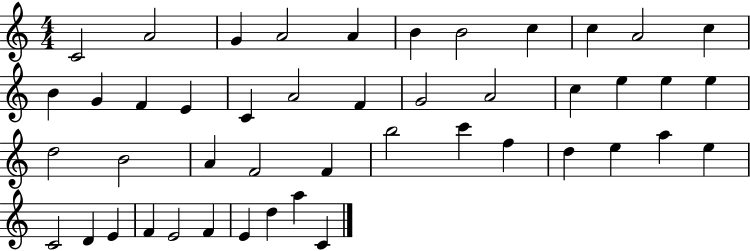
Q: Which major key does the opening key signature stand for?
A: C major